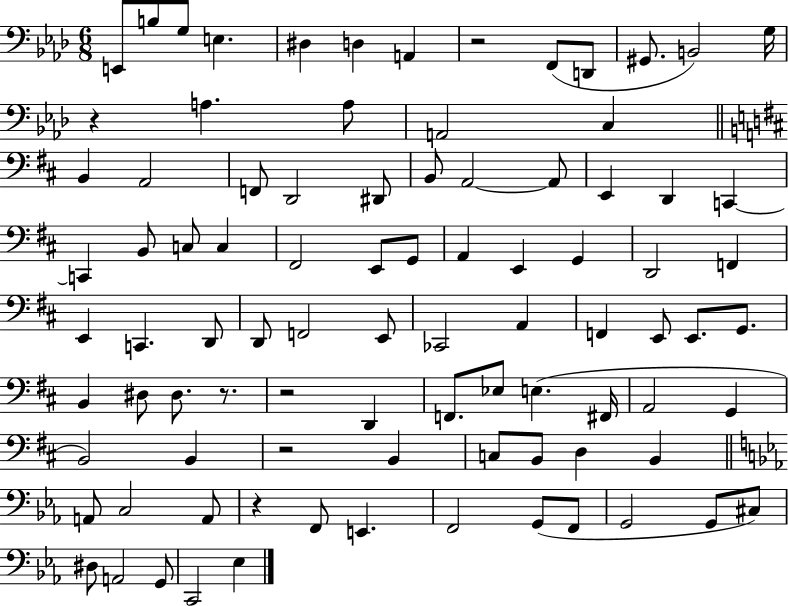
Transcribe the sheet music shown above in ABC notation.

X:1
T:
M:6/8
L:1/8
K:Ab clef=bass
=E,, =B, G, =E,3 | ^D,2 =D,2 =A,,2 | z4 (F,, =D,, | ^G,,3/2 =B,,4) =G,/2 |
z2 =A,3 =A, | =A,,4 C,2 ||
K:D clef=bass
B,,2 A,,4 | =F,, D,,4 ^D,, | B,, A,,4- A,, | E,,2 D,,2 =C,,2- |
=C,,2 B,, =C, =C,2 | F,,4 E,, G,, | A,,2 E,,2 G,,2 | D,,4 =F,,2 |
E,,2 =C,,3 D,, | D,, =F,,4 E,, | _C,,4 A,,2 | =F,,2 E,, E,,3/2 G,,3/2 |
B,,2 ^D, ^D,3/2 z3/2 | z4 D,,2 | =F,,3/2 _E, (=E,3 ^F,,/2 | A,,4 G,,2 |
B,,4) B,,2 | z4 B,,2 | =C, B,, D,2 B,,2 ||
K:Eb clef=bass
=A,, C,4 =A,, | z2 F,, =E,,3 | F,,4 (G,, F,, | G,,4 G,, ^C,) |
^D, =A,,4 G,, | C,,4 E,2 |]